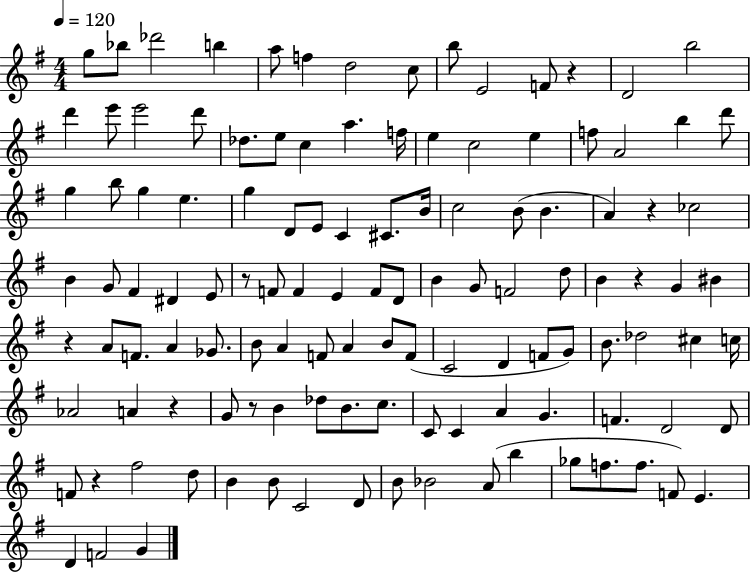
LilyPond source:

{
  \clef treble
  \numericTimeSignature
  \time 4/4
  \key g \major
  \tempo 4 = 120
  g''8 bes''8 des'''2 b''4 | a''8 f''4 d''2 c''8 | b''8 e'2 f'8 r4 | d'2 b''2 | \break d'''4 e'''8 e'''2 d'''8 | des''8. e''8 c''4 a''4. f''16 | e''4 c''2 e''4 | f''8 a'2 b''4 d'''8 | \break g''4 b''8 g''4 e''4. | g''4 d'8 e'8 c'4 cis'8. b'16 | c''2 b'8( b'4. | a'4) r4 ces''2 | \break b'4 g'8 fis'4 dis'4 e'8 | r8 f'8 f'4 e'4 f'8 d'8 | b'4 g'8 f'2 d''8 | b'4 r4 g'4 bis'4 | \break r4 a'8 f'8. a'4 ges'8. | b'8 a'4 f'8 a'4 b'8 f'8( | c'2 d'4 f'8 g'8) | b'8. des''2 cis''4 c''16 | \break aes'2 a'4 r4 | g'8 r8 b'4 des''8 b'8. c''8. | c'8 c'4 a'4 g'4. | f'4. d'2 d'8 | \break f'8 r4 fis''2 d''8 | b'4 b'8 c'2 d'8 | b'8 bes'2 a'8( b''4 | ges''8 f''8. f''8. f'8) e'4. | \break d'4 f'2 g'4 | \bar "|."
}